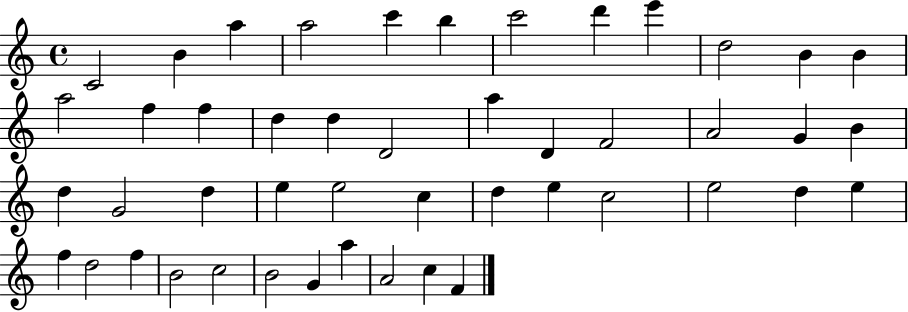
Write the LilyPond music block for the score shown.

{
  \clef treble
  \time 4/4
  \defaultTimeSignature
  \key c \major
  c'2 b'4 a''4 | a''2 c'''4 b''4 | c'''2 d'''4 e'''4 | d''2 b'4 b'4 | \break a''2 f''4 f''4 | d''4 d''4 d'2 | a''4 d'4 f'2 | a'2 g'4 b'4 | \break d''4 g'2 d''4 | e''4 e''2 c''4 | d''4 e''4 c''2 | e''2 d''4 e''4 | \break f''4 d''2 f''4 | b'2 c''2 | b'2 g'4 a''4 | a'2 c''4 f'4 | \break \bar "|."
}